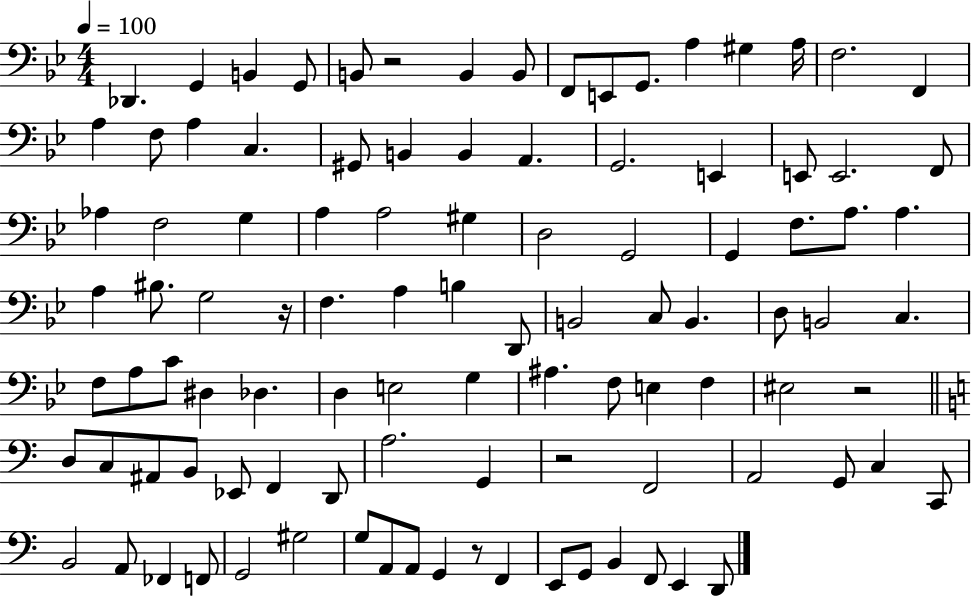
X:1
T:
M:4/4
L:1/8
Q:1/4=100
K:Bb clef=bass
_D,,3 G,,2 =B,,2 G,, | =B,, z4 =B,,2 =B,, | F,, =E,, G,,3/2 A,2 ^G,2 A,/2 | F,6 F,,2 |
A,2 F, A,2 C,3 | ^G,, =B,,2 =B,,2 A,,3 | G,,6 =E,,2 | =E,, =E,,6 F,, |
_A,2 F,4 G,2 | A,2 A,4 ^G,2 | D,4 G,,4 | G,,2 F,3/2 A,3/2 A,3 |
A,2 ^B,3/2 G,4 z/2 | F,3 A,2 =B,2 D,, | =B,,4 C, =B,,3 | D, =B,,4 C,3 |
F, A, C ^D,2 _D,3 | D,2 =E,4 G,2 | ^A,3 F, =E,2 F,2 | ^E,4 z4 ||
K:C clef=bass
D, C, ^A,, B,, _E,, F,,2 D,, | A,6 G,,2 | z4 F,,4 | A,,4 G,, C,2 C,, |
B,,4 A,, _F,,2 =F,, | G,,4 ^G,4 | G, A,, A,, G,,2 z F,,2 | E,, G,, B,,2 F,, E,,2 D,, |]